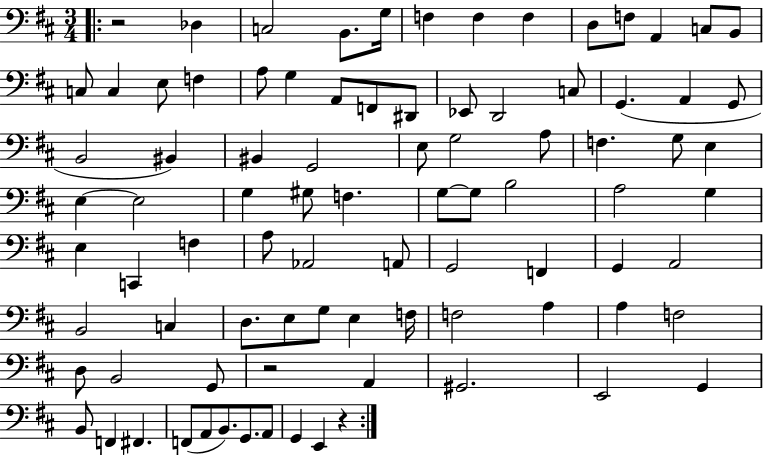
{
  \clef bass
  \numericTimeSignature
  \time 3/4
  \key d \major
  \repeat volta 2 { \bar ".|:" r2 des4 | c2 b,8. g16 | f4 f4 f4 | d8 f8 a,4 c8 b,8 | \break c8 c4 e8 f4 | a8 g4 a,8 f,8 dis,8 | ees,8 d,2 c8 | g,4.( a,4 g,8 | \break b,2 bis,4) | bis,4 g,2 | e8 g2 a8 | f4. g8 e4 | \break e4~ e2 | g4 gis8 f4. | g8~ g8 b2 | a2 g4 | \break e4 c,4 f4 | a8 aes,2 a,8 | g,2 f,4 | g,4 a,2 | \break b,2 c4 | d8. e8 g8 e4 f16 | f2 a4 | a4 f2 | \break d8 b,2 g,8 | r2 a,4 | gis,2. | e,2 g,4 | \break b,8 f,4 fis,4. | f,8( a,8 b,8.) g,8. a,8 | g,4 e,4 r4 | }
}